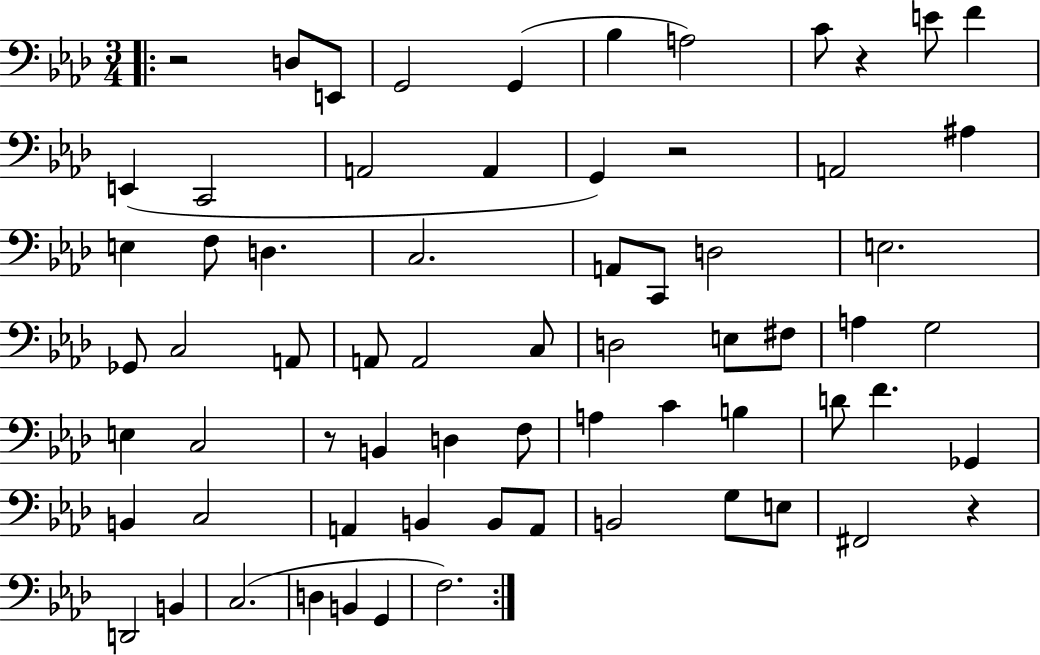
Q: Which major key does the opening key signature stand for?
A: Ab major